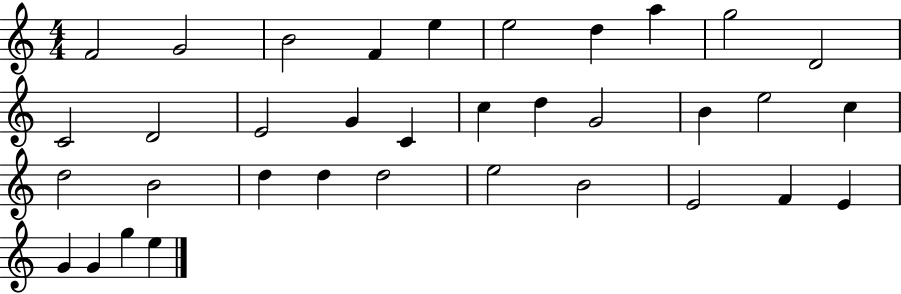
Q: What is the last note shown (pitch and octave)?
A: E5